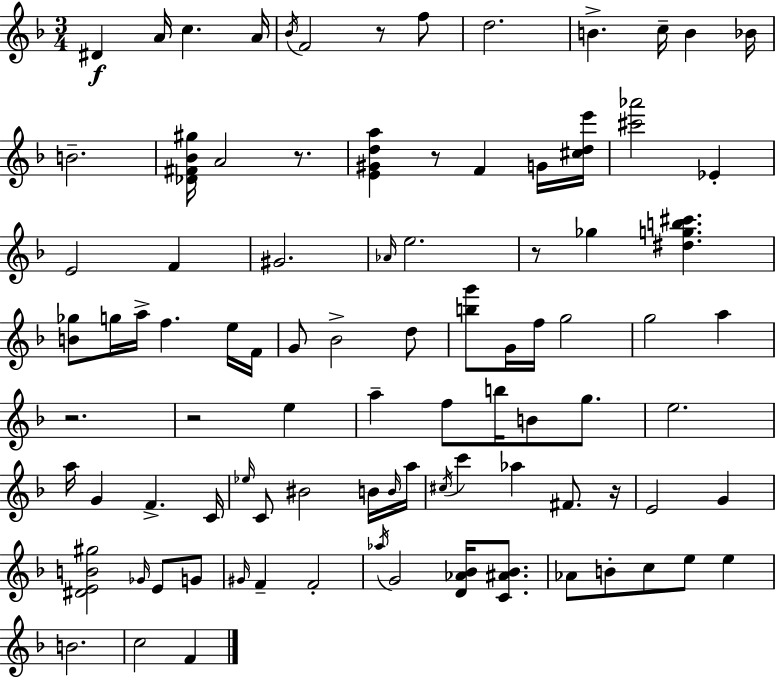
{
  \clef treble
  \numericTimeSignature
  \time 3/4
  \key f \major
  dis'4\f a'16 c''4. a'16 | \acciaccatura { bes'16 } f'2 r8 f''8 | d''2. | b'4.-> c''16-- b'4 bes'16 | \break b'2.-- | <des' fis' bes' gis''>16 a'2 r8. | <e' gis' d'' a''>4 r8 f'4 g'16 <cis'' d'' e'''>16 | <cis''' aes'''>2 ees'4-. | \break e'2 f'4 | gis'2. | \grace { aes'16 } e''2. | r8 ges''4 <dis'' g'' b'' cis'''>4. | \break <b' ges''>8 g''16 a''16-> f''4. e''16 f'16 | g'8 bes'2-> d''8 | <b'' g'''>8 g'16 f''16 g''2 | g''2 a''4 | \break r2. | r2 e''4 | a''4-- f''8 b''16 b'8 g''8. | e''2. | \break a''16 g'4 f'4.-> c'16 | \grace { ees''16 } c'8 bis'2 b'16 \grace { b'16 } a''16 | \acciaccatura { cis''16 } c'''4 aes''4 fis'8. r16 | e'2 g'4 | \break <dis' e' b' gis''>2 \grace { ges'16 } e'8 g'8 | \grace { gis'16 } f'4-- f'2-. | \acciaccatura { aes''16 } g'2 <d' aes' bes'>16 <c' ais' bes'>8. | aes'8 b'8-. c''8 e''8 e''4 | \break b'2. | c''2 f'4 | \bar "|."
}